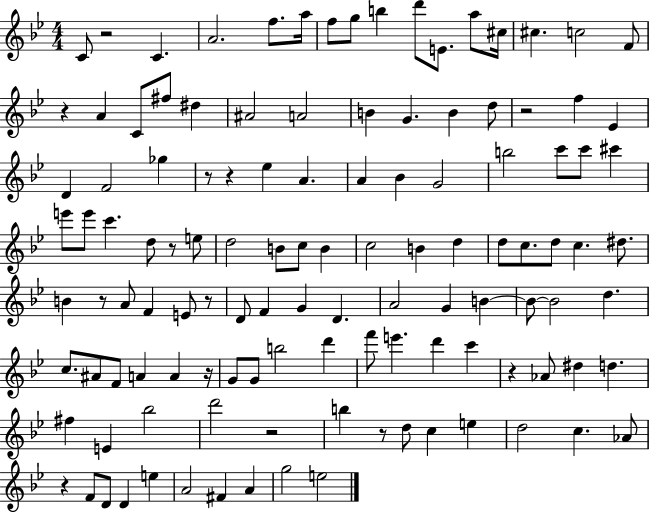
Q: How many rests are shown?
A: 13